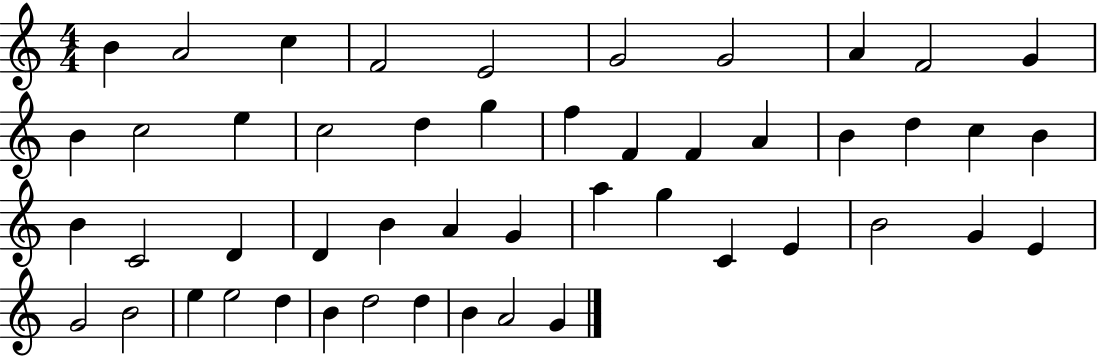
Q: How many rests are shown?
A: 0